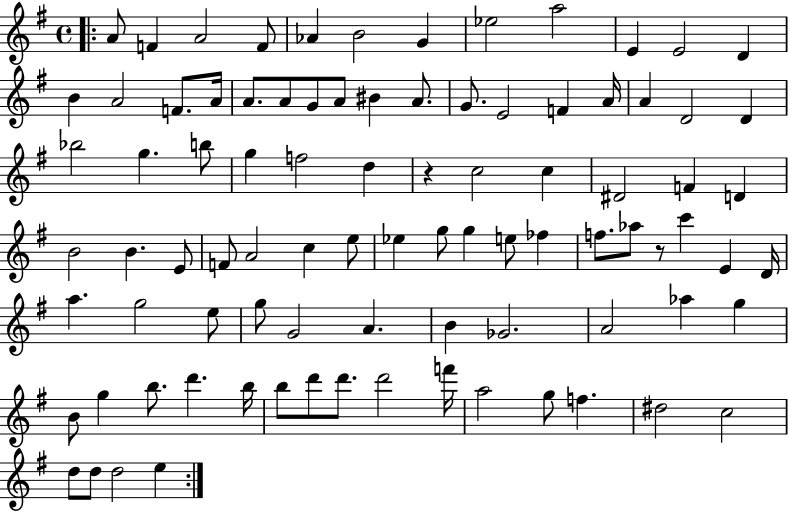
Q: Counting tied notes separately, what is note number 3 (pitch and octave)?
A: A4